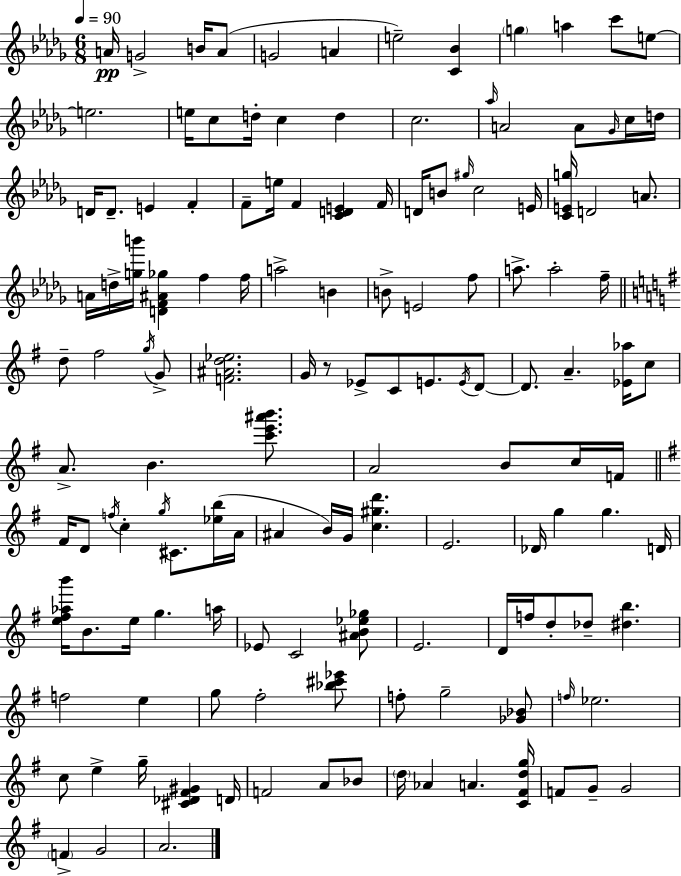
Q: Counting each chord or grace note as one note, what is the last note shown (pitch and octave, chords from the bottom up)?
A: A4